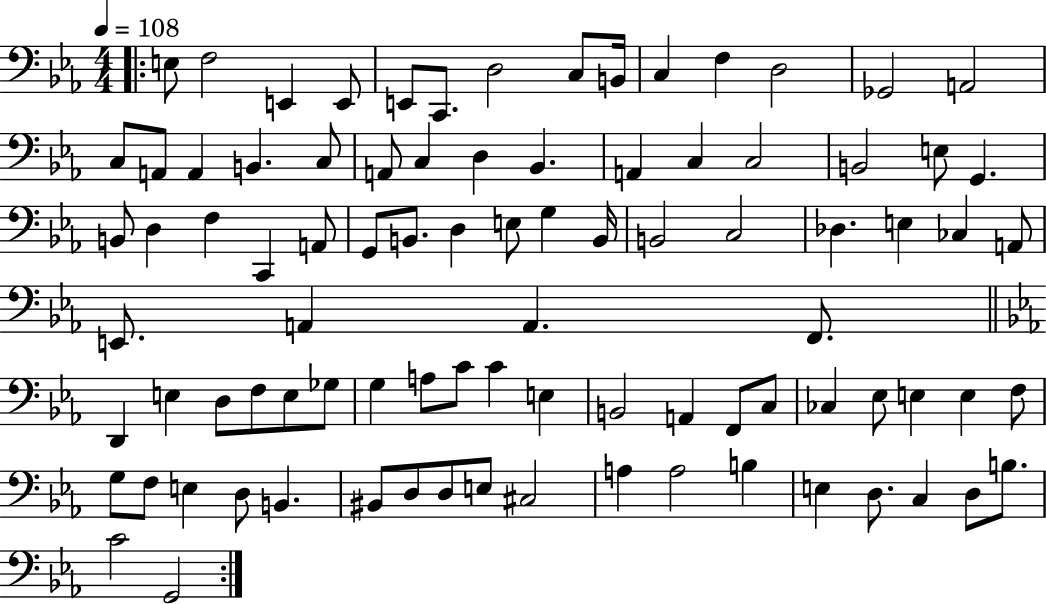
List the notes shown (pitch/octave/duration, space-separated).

E3/e F3/h E2/q E2/e E2/e C2/e. D3/h C3/e B2/s C3/q F3/q D3/h Gb2/h A2/h C3/e A2/e A2/q B2/q. C3/e A2/e C3/q D3/q Bb2/q. A2/q C3/q C3/h B2/h E3/e G2/q. B2/e D3/q F3/q C2/q A2/e G2/e B2/e. D3/q E3/e G3/q B2/s B2/h C3/h Db3/q. E3/q Cb3/q A2/e E2/e. A2/q A2/q. F2/e. D2/q E3/q D3/e F3/e E3/e Gb3/e G3/q A3/e C4/e C4/q E3/q B2/h A2/q F2/e C3/e Cb3/q Eb3/e E3/q E3/q F3/e G3/e F3/e E3/q D3/e B2/q. B#2/e D3/e D3/e E3/e C#3/h A3/q A3/h B3/q E3/q D3/e. C3/q D3/e B3/e. C4/h G2/h